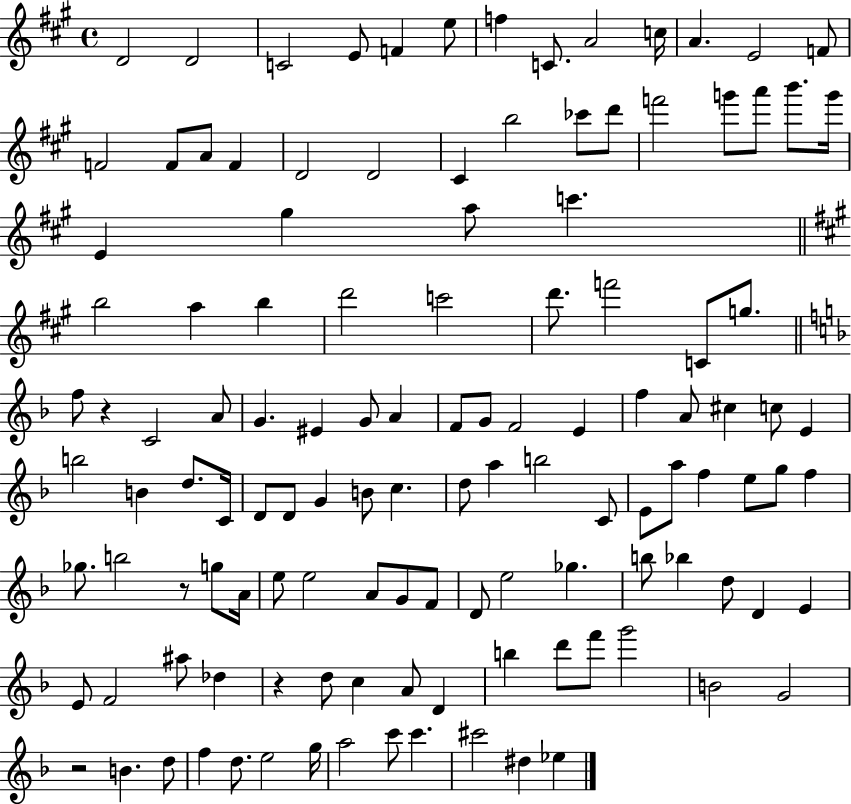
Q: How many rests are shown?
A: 4